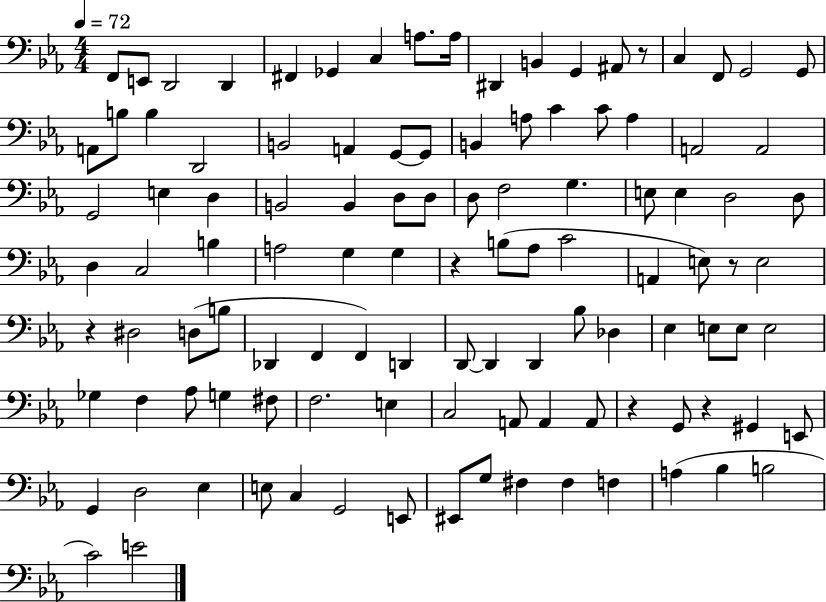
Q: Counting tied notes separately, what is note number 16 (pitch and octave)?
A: G2